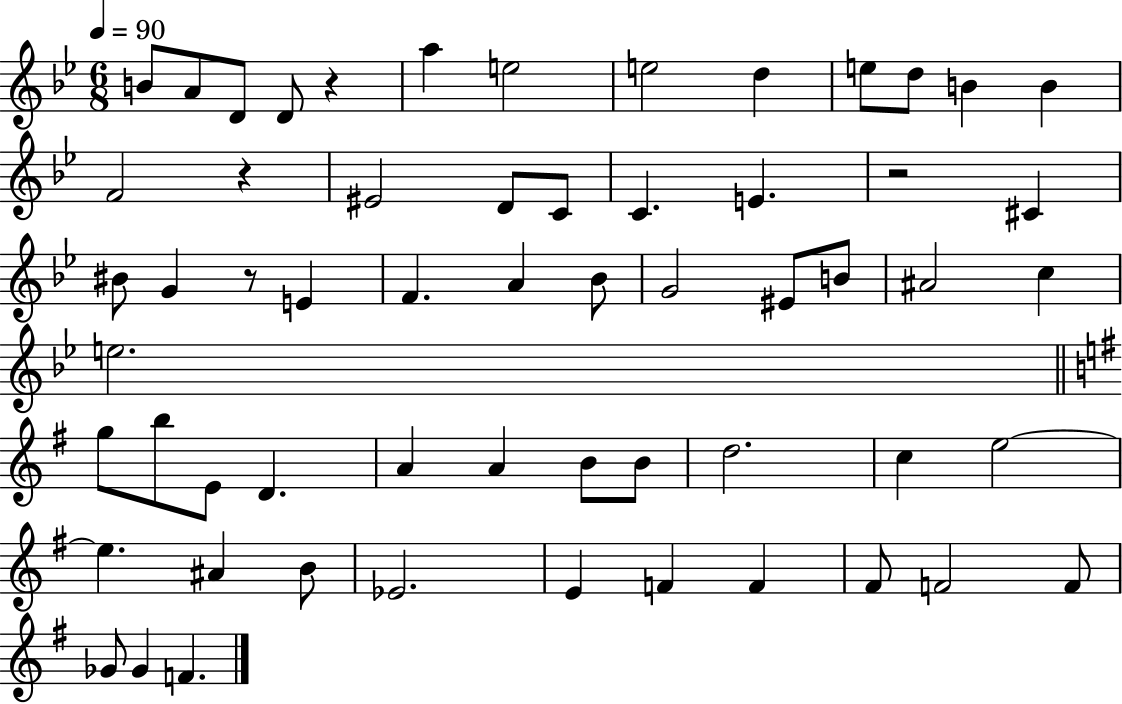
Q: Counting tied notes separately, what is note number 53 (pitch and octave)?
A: Gb4